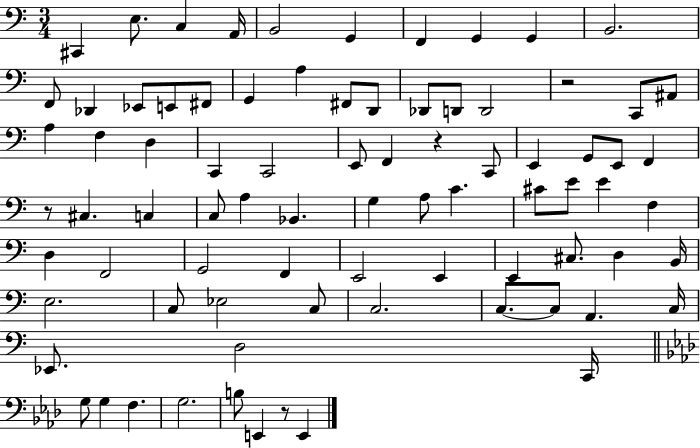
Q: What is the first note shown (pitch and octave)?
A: C#2